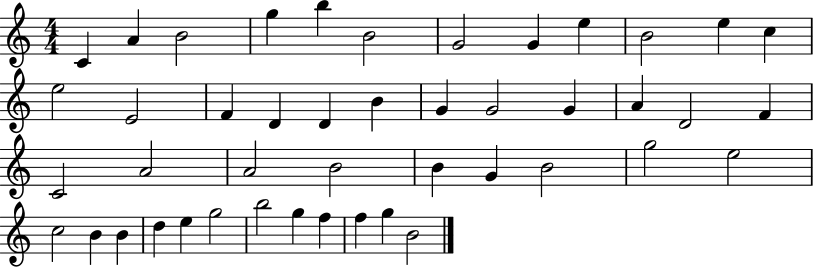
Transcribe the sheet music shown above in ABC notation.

X:1
T:
M:4/4
L:1/8
K:C
C2 A2 B4 | g2 b2 B4 | G4 G2 e2 | B4 e2 c2 |
e4 E4 | F2 D2 D2 B2 | G2 G4 G2 | A2 D4 F2 |
C4 A4 | A4 B4 | B2 G2 B4 | g4 e4 |
c4 B2 B2 | d2 e2 g4 | b4 g2 f2 | f2 g2 B4 |]